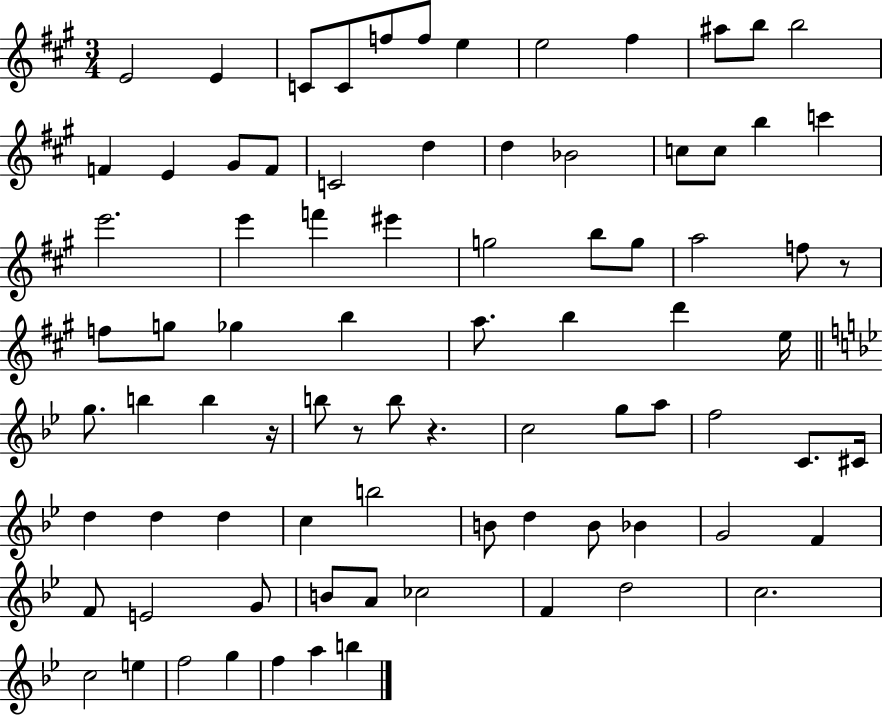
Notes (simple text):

E4/h E4/q C4/e C4/e F5/e F5/e E5/q E5/h F#5/q A#5/e B5/e B5/h F4/q E4/q G#4/e F4/e C4/h D5/q D5/q Bb4/h C5/e C5/e B5/q C6/q E6/h. E6/q F6/q E#6/q G5/h B5/e G5/e A5/h F5/e R/e F5/e G5/e Gb5/q B5/q A5/e. B5/q D6/q E5/s G5/e. B5/q B5/q R/s B5/e R/e B5/e R/q. C5/h G5/e A5/e F5/h C4/e. C#4/s D5/q D5/q D5/q C5/q B5/h B4/e D5/q B4/e Bb4/q G4/h F4/q F4/e E4/h G4/e B4/e A4/e Cb5/h F4/q D5/h C5/h. C5/h E5/q F5/h G5/q F5/q A5/q B5/q